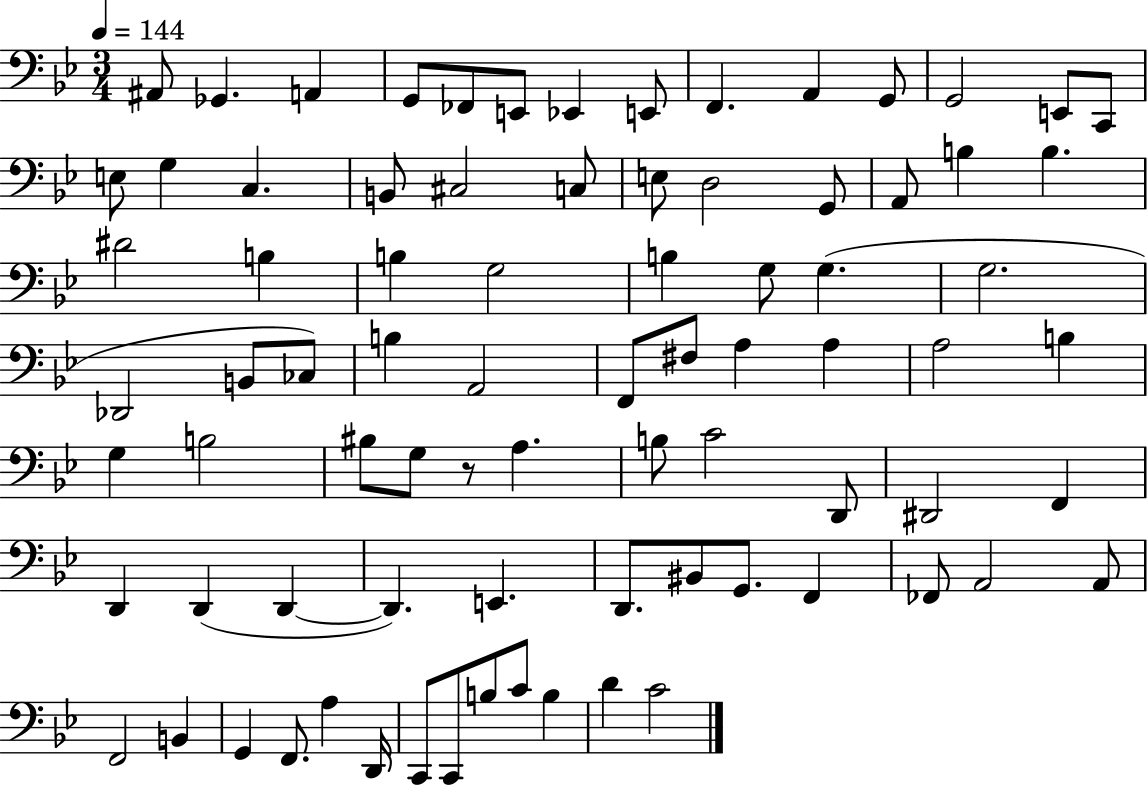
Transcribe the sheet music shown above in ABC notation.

X:1
T:
M:3/4
L:1/8
Q:1/4=144
K:Bb clef=bass
^A,, _G,,3 =A,,2 | G,, _F,, =E,, _E,,2 =E,, | F,,3 A,,2 G,, | G,,4 =E,, C,, |
=E, G,2 C,3 | =B,, ^C,4 =C, | =E, D,4 G,, | A,, =B,2 =B,3 |
^D4 =B,2 | =B,2 G,4 | =B,2 G, (G,3 | G,6 |
_D,,4 =B,, _C,) | =B,2 A,,4 | F,, ^F, A,2 A,2 | A,4 =B,2 |
G,2 =B,4 | ^B, G, z A,3 | =B, C4 D,, | ^D,,4 F,,2 |
D,,2 (D,,2 D,,2- | D,,3) =E,,3 | D,,3/2 ^B,, G,,3/2 F,,2 | _F,, A,,4 A,, |
F,,4 =B,,2 | G,,2 F,,3/2 A,2 D,,/2 | C,, C,, =B, C =B,2 | D2 C4 |]